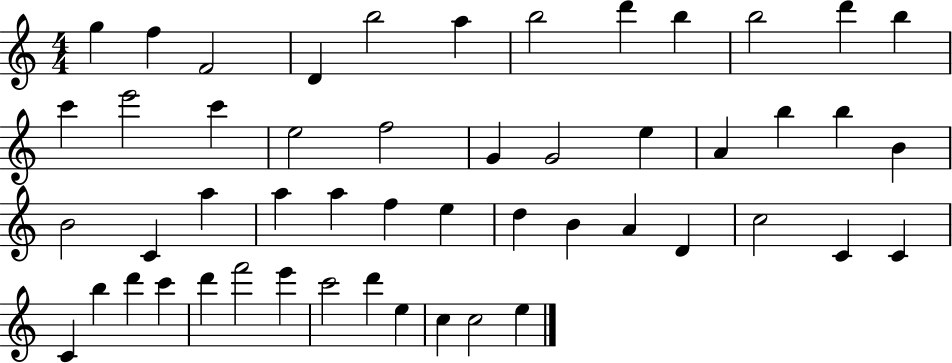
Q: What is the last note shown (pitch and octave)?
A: E5